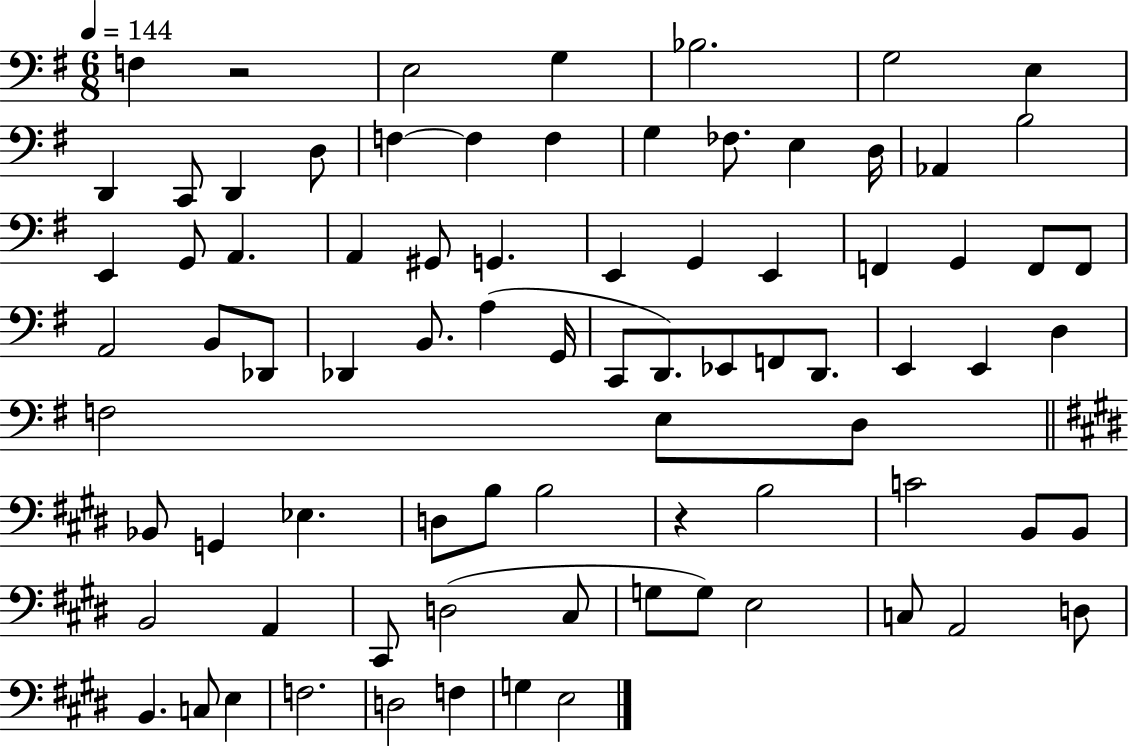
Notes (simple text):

F3/q R/h E3/h G3/q Bb3/h. G3/h E3/q D2/q C2/e D2/q D3/e F3/q F3/q F3/q G3/q Fb3/e. E3/q D3/s Ab2/q B3/h E2/q G2/e A2/q. A2/q G#2/e G2/q. E2/q G2/q E2/q F2/q G2/q F2/e F2/e A2/h B2/e Db2/e Db2/q B2/e. A3/q G2/s C2/e D2/e. Eb2/e F2/e D2/e. E2/q E2/q D3/q F3/h E3/e D3/e Bb2/e G2/q Eb3/q. D3/e B3/e B3/h R/q B3/h C4/h B2/e B2/e B2/h A2/q C#2/e D3/h C#3/e G3/e G3/e E3/h C3/e A2/h D3/e B2/q. C3/e E3/q F3/h. D3/h F3/q G3/q E3/h